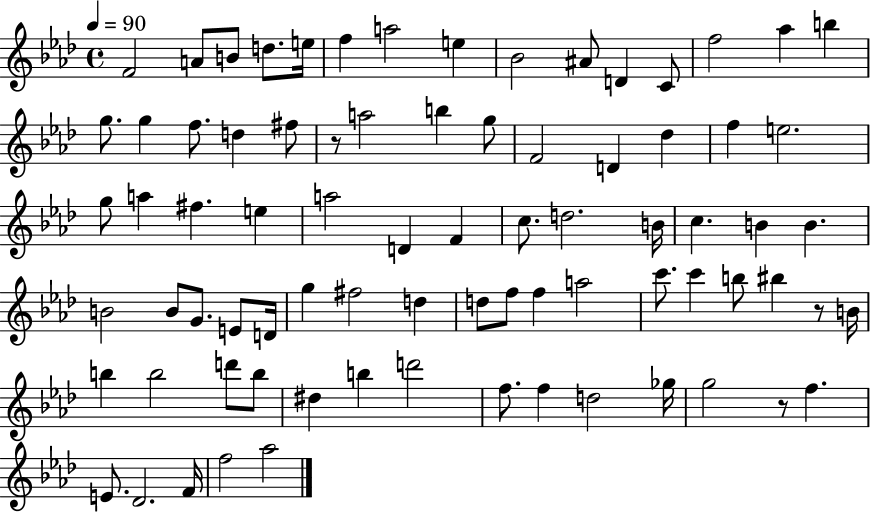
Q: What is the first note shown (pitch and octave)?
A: F4